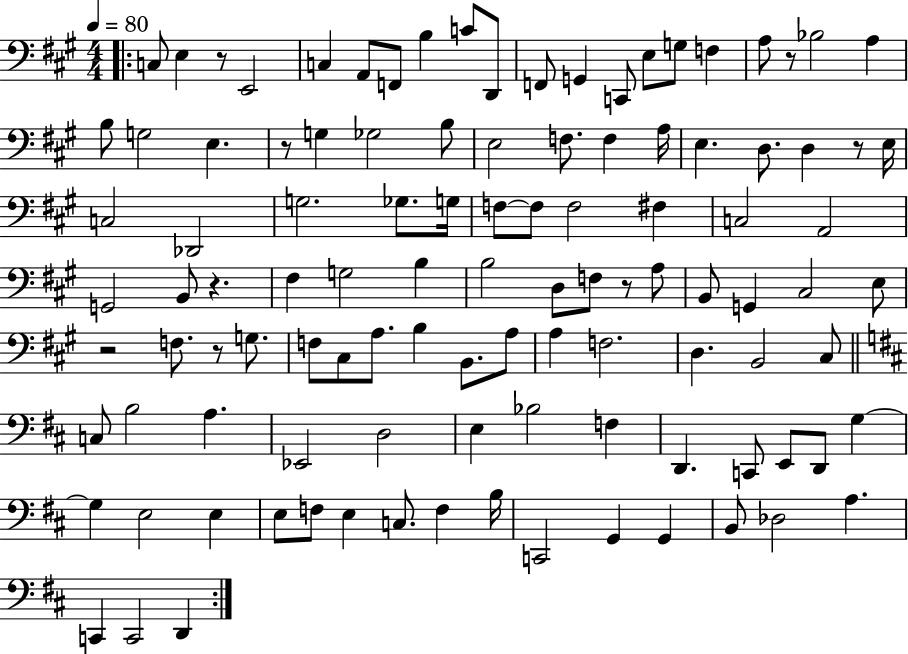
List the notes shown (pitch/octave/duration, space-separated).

C3/e E3/q R/e E2/h C3/q A2/e F2/e B3/q C4/e D2/e F2/e G2/q C2/e E3/e G3/e F3/q A3/e R/e Bb3/h A3/q B3/e G3/h E3/q. R/e G3/q Gb3/h B3/e E3/h F3/e. F3/q A3/s E3/q. D3/e. D3/q R/e E3/s C3/h Db2/h G3/h. Gb3/e. G3/s F3/e F3/e F3/h F#3/q C3/h A2/h G2/h B2/e R/q. F#3/q G3/h B3/q B3/h D3/e F3/e R/e A3/e B2/e G2/q C#3/h E3/e R/h F3/e. R/e G3/e. F3/e C#3/e A3/e. B3/q B2/e. A3/e A3/q F3/h. D3/q. B2/h C#3/e C3/e B3/h A3/q. Eb2/h D3/h E3/q Bb3/h F3/q D2/q. C2/e E2/e D2/e G3/q G3/q E3/h E3/q E3/e F3/e E3/q C3/e. F3/q B3/s C2/h G2/q G2/q B2/e Db3/h A3/q. C2/q C2/h D2/q